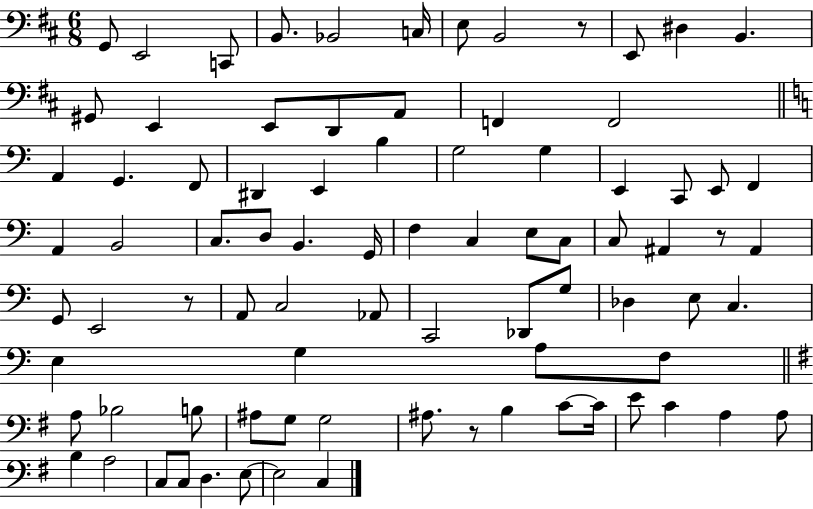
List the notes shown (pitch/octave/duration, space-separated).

G2/e E2/h C2/e B2/e. Bb2/h C3/s E3/e B2/h R/e E2/e D#3/q B2/q. G#2/e E2/q E2/e D2/e A2/e F2/q F2/h A2/q G2/q. F2/e D#2/q E2/q B3/q G3/h G3/q E2/q C2/e E2/e F2/q A2/q B2/h C3/e. D3/e B2/q. G2/s F3/q C3/q E3/e C3/e C3/e A#2/q R/e A#2/q G2/e E2/h R/e A2/e C3/h Ab2/e C2/h Db2/e G3/e Db3/q E3/e C3/q. E3/q G3/q A3/e F3/e A3/e Bb3/h B3/e A#3/e G3/e G3/h A#3/e. R/e B3/q C4/e C4/s E4/e C4/q A3/q A3/e B3/q A3/h C3/e C3/e D3/q. E3/e E3/h C3/q